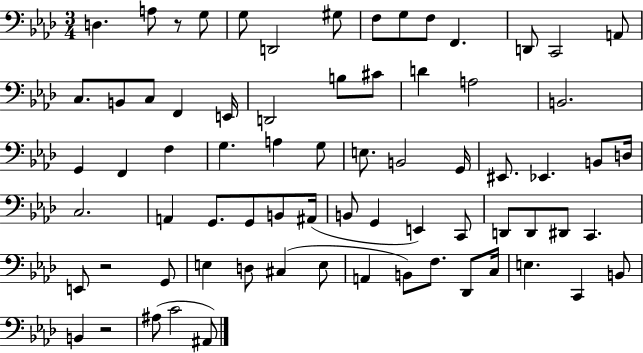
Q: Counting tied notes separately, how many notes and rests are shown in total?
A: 72